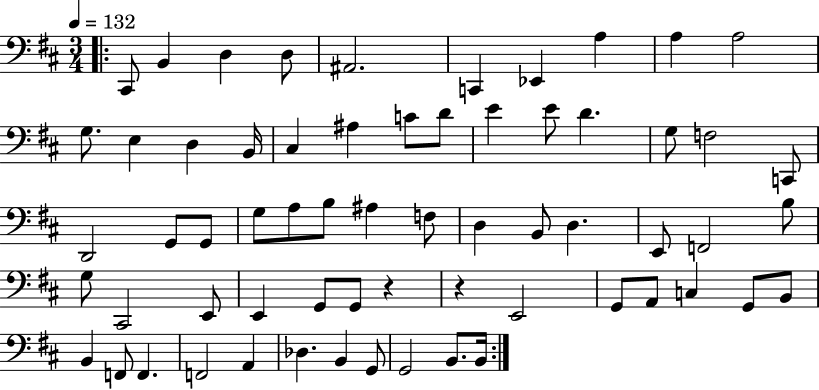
C#2/e B2/q D3/q D3/e A#2/h. C2/q Eb2/q A3/q A3/q A3/h G3/e. E3/q D3/q B2/s C#3/q A#3/q C4/e D4/e E4/q E4/e D4/q. G3/e F3/h C2/e D2/h G2/e G2/e G3/e A3/e B3/e A#3/q F3/e D3/q B2/e D3/q. E2/e F2/h B3/e G3/e C#2/h E2/e E2/q G2/e G2/e R/q R/q E2/h G2/e A2/e C3/q G2/e B2/e B2/q F2/e F2/q. F2/h A2/q Db3/q. B2/q G2/e G2/h B2/e. B2/s